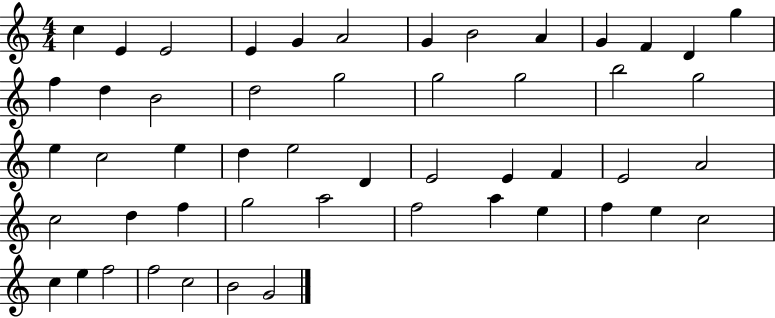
C5/q E4/q E4/h E4/q G4/q A4/h G4/q B4/h A4/q G4/q F4/q D4/q G5/q F5/q D5/q B4/h D5/h G5/h G5/h G5/h B5/h G5/h E5/q C5/h E5/q D5/q E5/h D4/q E4/h E4/q F4/q E4/h A4/h C5/h D5/q F5/q G5/h A5/h F5/h A5/q E5/q F5/q E5/q C5/h C5/q E5/q F5/h F5/h C5/h B4/h G4/h